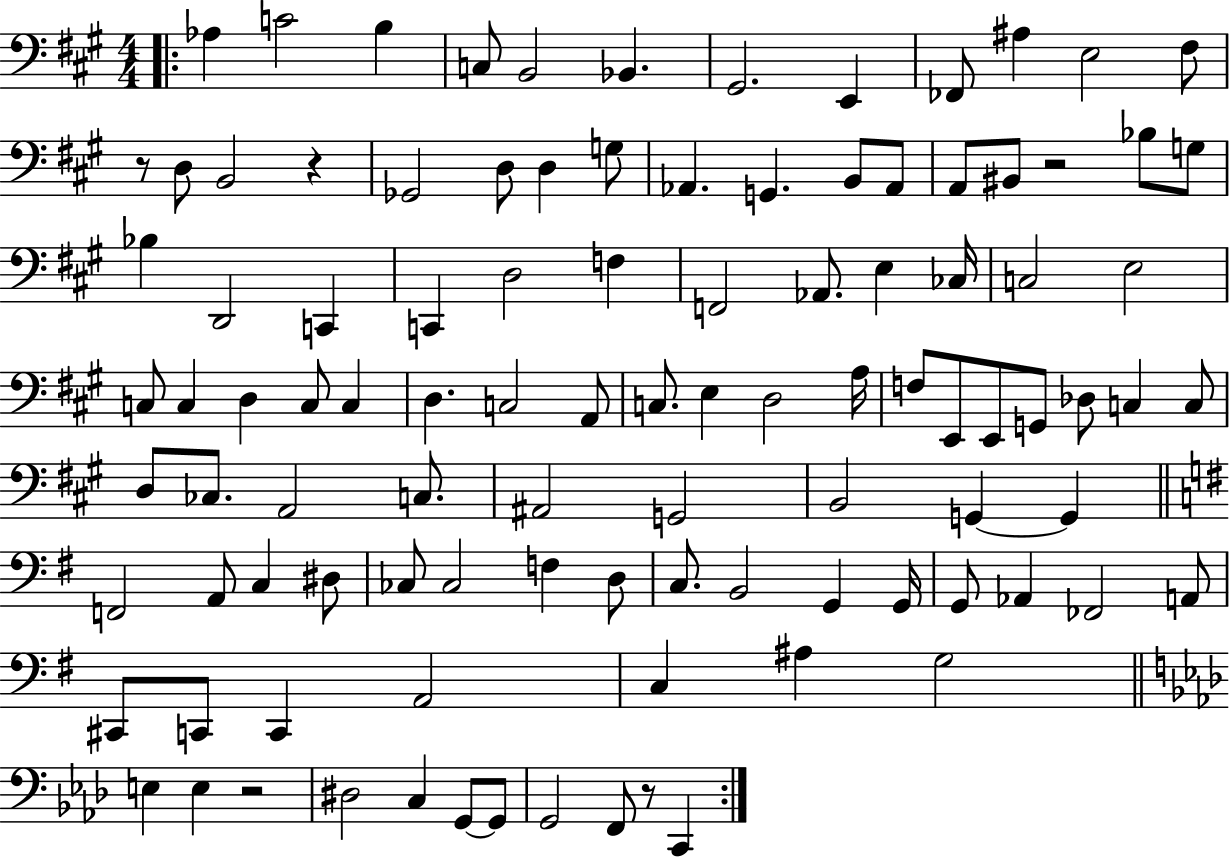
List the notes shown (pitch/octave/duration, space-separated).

Ab3/q C4/h B3/q C3/e B2/h Bb2/q. G#2/h. E2/q Fb2/e A#3/q E3/h F#3/e R/e D3/e B2/h R/q Gb2/h D3/e D3/q G3/e Ab2/q. G2/q. B2/e Ab2/e A2/e B#2/e R/h Bb3/e G3/e Bb3/q D2/h C2/q C2/q D3/h F3/q F2/h Ab2/e. E3/q Cb3/s C3/h E3/h C3/e C3/q D3/q C3/e C3/q D3/q. C3/h A2/e C3/e. E3/q D3/h A3/s F3/e E2/e E2/e G2/e Db3/e C3/q C3/e D3/e Cb3/e. A2/h C3/e. A#2/h G2/h B2/h G2/q G2/q F2/h A2/e C3/q D#3/e Cb3/e Cb3/h F3/q D3/e C3/e. B2/h G2/q G2/s G2/e Ab2/q Fb2/h A2/e C#2/e C2/e C2/q A2/h C3/q A#3/q G3/h E3/q E3/q R/h D#3/h C3/q G2/e G2/e G2/h F2/e R/e C2/q